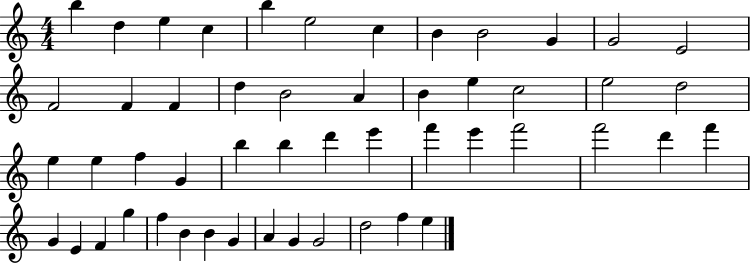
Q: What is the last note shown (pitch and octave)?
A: E5